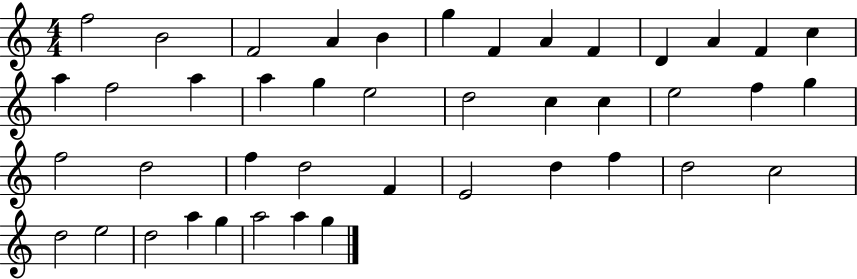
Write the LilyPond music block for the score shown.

{
  \clef treble
  \numericTimeSignature
  \time 4/4
  \key c \major
  f''2 b'2 | f'2 a'4 b'4 | g''4 f'4 a'4 f'4 | d'4 a'4 f'4 c''4 | \break a''4 f''2 a''4 | a''4 g''4 e''2 | d''2 c''4 c''4 | e''2 f''4 g''4 | \break f''2 d''2 | f''4 d''2 f'4 | e'2 d''4 f''4 | d''2 c''2 | \break d''2 e''2 | d''2 a''4 g''4 | a''2 a''4 g''4 | \bar "|."
}